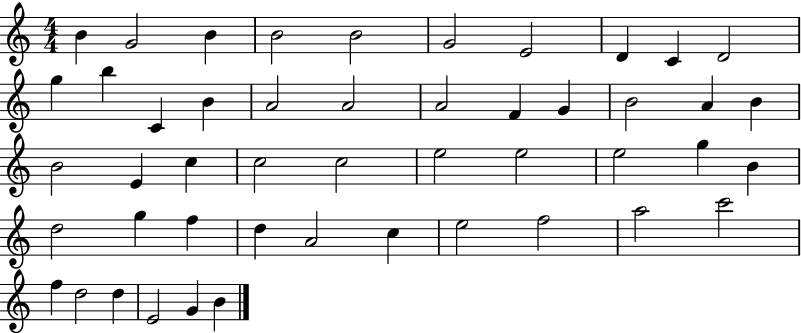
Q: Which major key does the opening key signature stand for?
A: C major